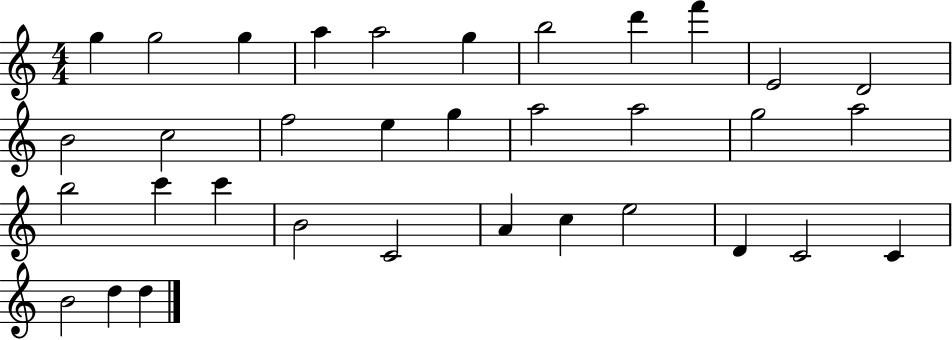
X:1
T:
M:4/4
L:1/8
K:C
g2 g4 g2 | a2 a4 g2 | b4 d'2 f'2 | E4 D4 |
B4 c4 | f4 e2 g2 | a4 a4 | g4 a4 |
b4 c'2 c'2 | B4 C4 | A2 c2 e4 | D2 C4 C2 |
B4 d2 d2 |]